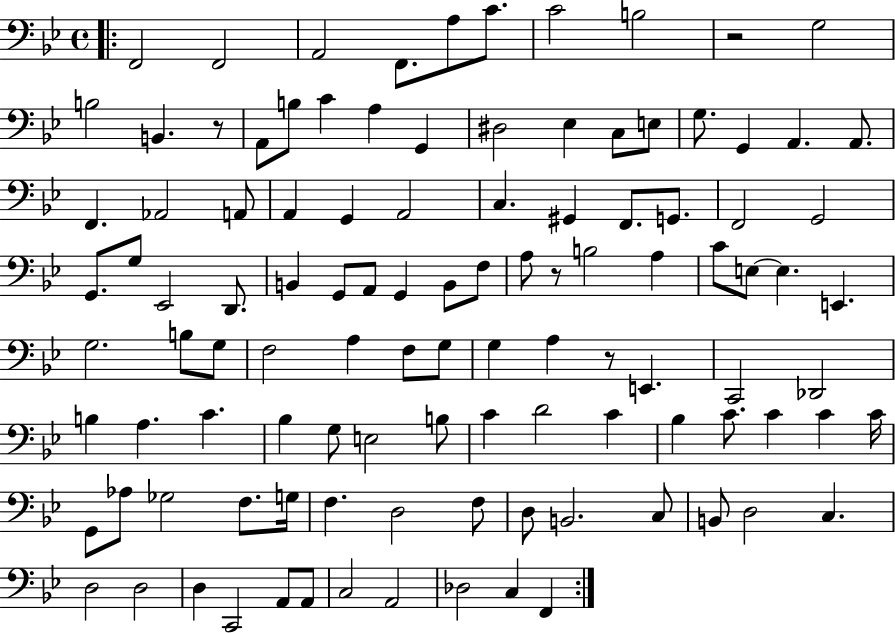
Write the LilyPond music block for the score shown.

{
  \clef bass
  \time 4/4
  \defaultTimeSignature
  \key bes \major
  \repeat volta 2 { \bar ".|:" f,2 f,2 | a,2 f,8. a8 c'8. | c'2 b2 | r2 g2 | \break b2 b,4. r8 | a,8 b8 c'4 a4 g,4 | dis2 ees4 c8 e8 | g8. g,4 a,4. a,8. | \break f,4. aes,2 a,8 | a,4 g,4 a,2 | c4. gis,4 f,8. g,8. | f,2 g,2 | \break g,8. g8 ees,2 d,8. | b,4 g,8 a,8 g,4 b,8 f8 | a8 r8 b2 a4 | c'8 e8~ e4. e,4. | \break g2. b8 g8 | f2 a4 f8 g8 | g4 a4 r8 e,4. | c,2 des,2 | \break b4 a4. c'4. | bes4 g8 e2 b8 | c'4 d'2 c'4 | bes4 c'8. c'4 c'4 c'16 | \break g,8 aes8 ges2 f8. g16 | f4. d2 f8 | d8 b,2. c8 | b,8 d2 c4. | \break d2 d2 | d4 c,2 a,8 a,8 | c2 a,2 | des2 c4 f,4 | \break }
}